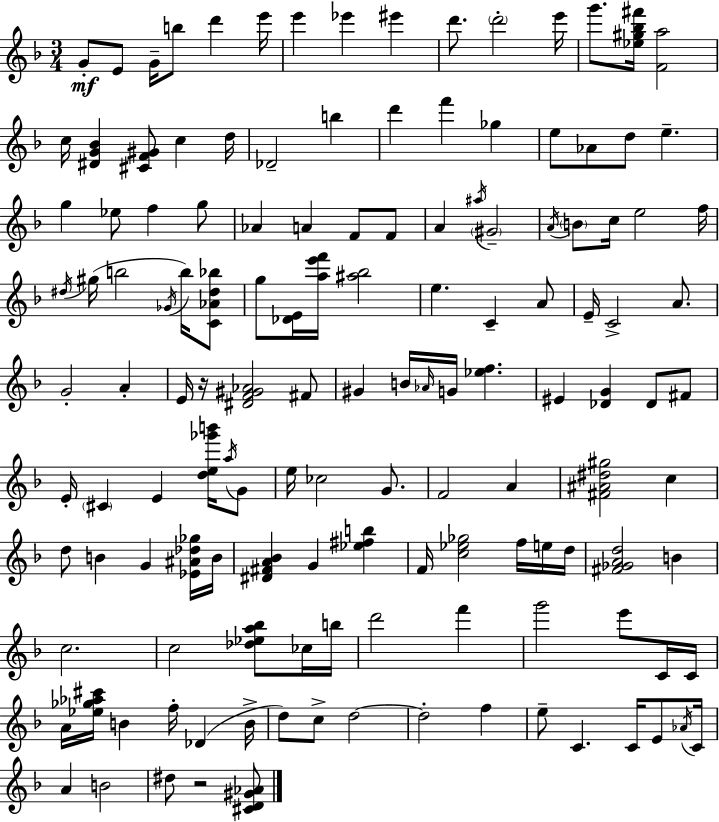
G4/e E4/e G4/s B5/e D6/q E6/s E6/q Eb6/q E#6/q D6/e. D6/h E6/s G6/e. [Eb5,G#5,Bb5,F#6]/s [F4,A5]/h C5/s [D#4,G4,Bb4]/q [C#4,F4,G#4]/e C5/q D5/s Db4/h B5/q D6/q F6/q Gb5/q E5/e Ab4/e D5/e E5/q. G5/q Eb5/e F5/q G5/e Ab4/q A4/q F4/e F4/e A4/q {A#5/s} G#4/h {A4/s} B4/e C5/s E5/h F5/s {D#5/s} G#5/s B5/h {Gb4/s} B5/s [C4,Ab4,D#5,Bb5]/e G5/e [Db4,E4]/s [A5,E6,F6]/s [A#5,Bb5]/h E5/q. C4/q A4/e E4/s C4/h A4/e. G4/h A4/q E4/s R/s [D#4,F4,G#4,Ab4]/h F#4/e G#4/q B4/s {Ab4/s} G4/s [Eb5,F5]/q. E#4/q [Db4,G4]/q Db4/e F#4/e E4/s C#4/q E4/q [D5,E5,Gb6,B6]/s {A5/s} G4/e E5/s Cb5/h G4/e. F4/h A4/q [F#4,A#4,D#5,G#5]/h C5/q D5/e B4/q G4/q [Eb4,A#4,Db5,Gb5]/s B4/s [D#4,F#4,A4,Bb4]/q G4/q [Eb5,F#5,B5]/q F4/s [C5,Eb5,Gb5]/h F5/s E5/s D5/s [F#4,Gb4,A4,D5]/h B4/q C5/h. C5/h [Db5,Eb5,A5,Bb5]/e Cb5/s B5/s D6/h F6/q G6/h E6/e C4/s C4/s A4/s [Eb5,Gb5,Ab5,C#6]/s B4/q F5/s Db4/q B4/s D5/e C5/e D5/h D5/h F5/q E5/e C4/q. C4/s E4/e {Ab4/s} C4/s A4/q B4/h D#5/e R/h [C#4,D4,G#4,Ab4]/e